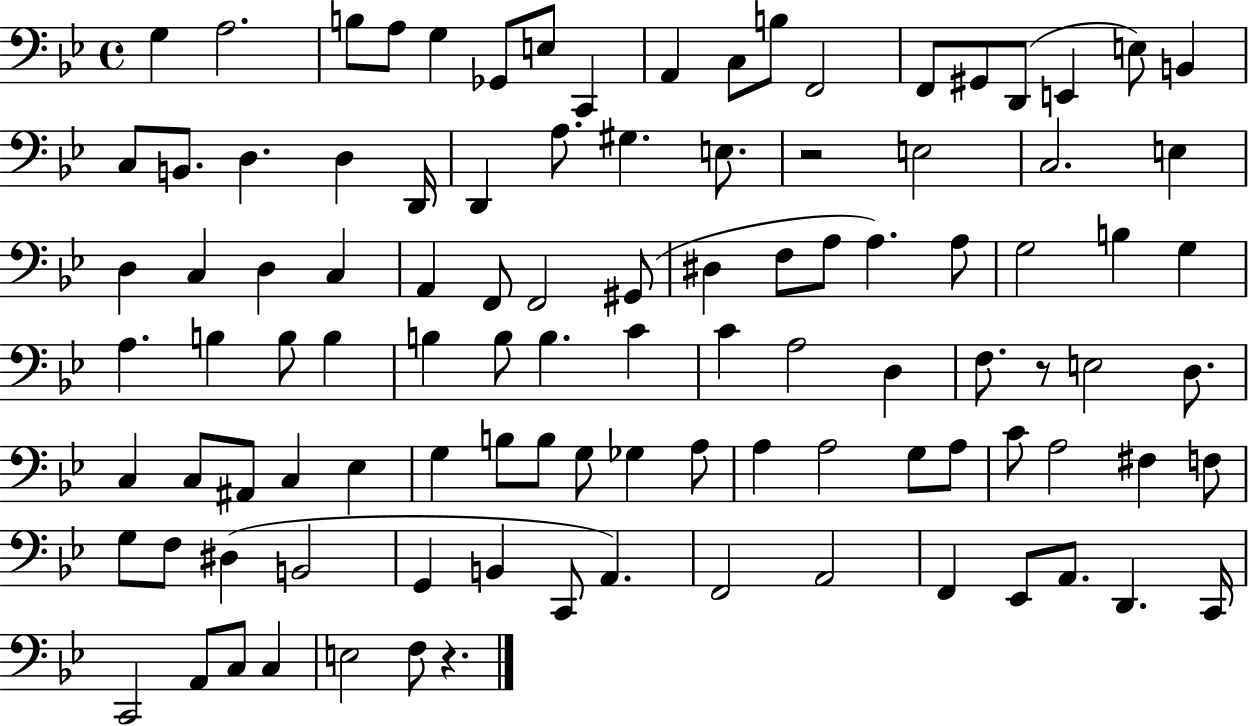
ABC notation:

X:1
T:
M:C
L:1/8
K:Bb clef=bass
G,2 A,6 | =B, A, G,2 _G,, =E, C,,2 | A,,2 C, =B, F,,4 | F,, ^G,, (D,, =E,,2 =E,) =B,,2 |
C, =B,,3/2 D,3 D,2 D,,/2 | D,,2 A,3/2 ^G,3 =E,3/2 | z4 =E,4 | C,6 =E,2 |
D,2 C,2 D,2 C,2 | A,,2 F,, F,,4 (^G,, | ^D,2 F, A, A,3) A, | G,4 =B,2 G,2 |
A,3 =B,2 =B, =B,2 | =B,2 =B, =B,3 C2 | C2 A,4 D,2 | F,3/2 z =E,4 D,3/2 |
C,2 C, ^A,, C,2 E,2 | G,2 =B, =B, G, _G,2 A, | A,2 A,4 G, A, | C A,4 ^F,2 =F, |
G, F, (^D,2 =B,,4 | G,,2 =B,,2 C,, A,,3) | F,,4 A,,4 | F,,2 E,, A,,3/2 D,,3 C,,/2 |
C,,4 A,, C, C,2 | =E,4 F, z3 |]